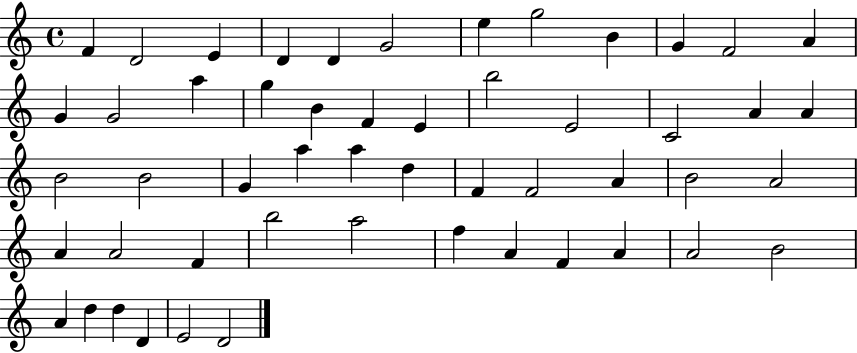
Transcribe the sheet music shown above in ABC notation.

X:1
T:
M:C
L:1/8
K:C
F2 D4 E2 | D2 D2 G4 | e2 g4 B2 | G2 F4 A2 |
G2 G4 a2 | g2 B2 F2 E2 | b4 E4 | C4 A2 A2 |
B4 B4 | G2 a2 a2 d2 | F2 F4 A2 | B4 A4 |
A2 A4 F2 | b4 a4 | f2 A2 F2 A2 | A4 B4 |
A2 d2 d2 D2 | E4 D4 |]